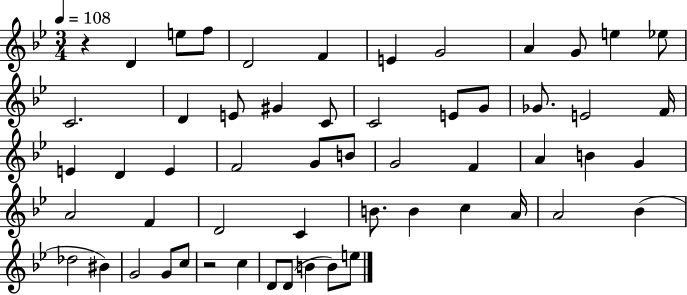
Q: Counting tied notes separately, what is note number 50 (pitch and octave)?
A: D4